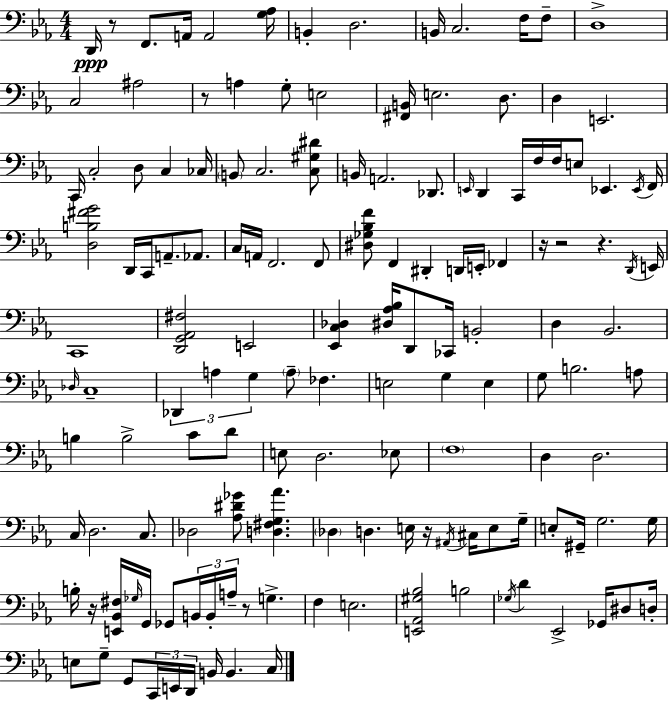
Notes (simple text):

D2/s R/e F2/e. A2/s A2/h [G3,Ab3]/s B2/q D3/h. B2/s C3/h. F3/s F3/e D3/w C3/h A#3/h R/e A3/q G3/e E3/h [F#2,B2]/s E3/h. D3/e. D3/q E2/h. C2/s C3/h D3/e C3/q Cb3/s B2/e C3/h. [C3,G#3,D#4]/e B2/s A2/h. Db2/e. {E2/s} D2/q C2/s F3/s F3/s E3/e Eb2/q. {Eb2/s} F2/s [D3,B3,F#4,G4]/h D2/s C2/s A2/e. Ab2/e. C3/s A2/s F2/h. F2/e [D#3,Gb3,Bb3,F4]/e F2/q D#2/q D2/s E2/s Fb2/q R/s R/h R/q. {D2/s} E2/s C2/w [D2,G2,Ab2,F#3]/h E2/h [Eb2,C3,Db3]/q [D#3,Ab3,Bb3]/s D2/e Cb2/s B2/h D3/q Bb2/h. {Db3/s} C3/w 3(Db2/q A3/q G3/q) A3/e Fb3/q. E3/h G3/q E3/q G3/e B3/h. A3/e B3/q B3/h C4/e D4/e E3/e D3/h. Eb3/e F3/w D3/q D3/h. C3/s D3/h. C3/e. Db3/h [Ab3,D#4,Gb4]/e [D3,F#3,G3,Ab4]/q. Db3/q D3/q. E3/s R/s {A#2/s} C#3/s E3/e G3/s E3/e G#2/s G3/h. G3/s B3/s R/s [E2,Bb2,F#3]/s {Gb3/s} G2/s Gb2/e 3(B2/s B2/s A3/s) R/e G3/q. F3/q E3/h. [E2,Ab2,G#3,Bb3]/h B3/h {Gb3/s} D4/q Eb2/h Gb2/s D#3/e D3/s E3/e G3/e G2/e 3(C2/s E2/s D2/s) B2/s B2/q. C3/s